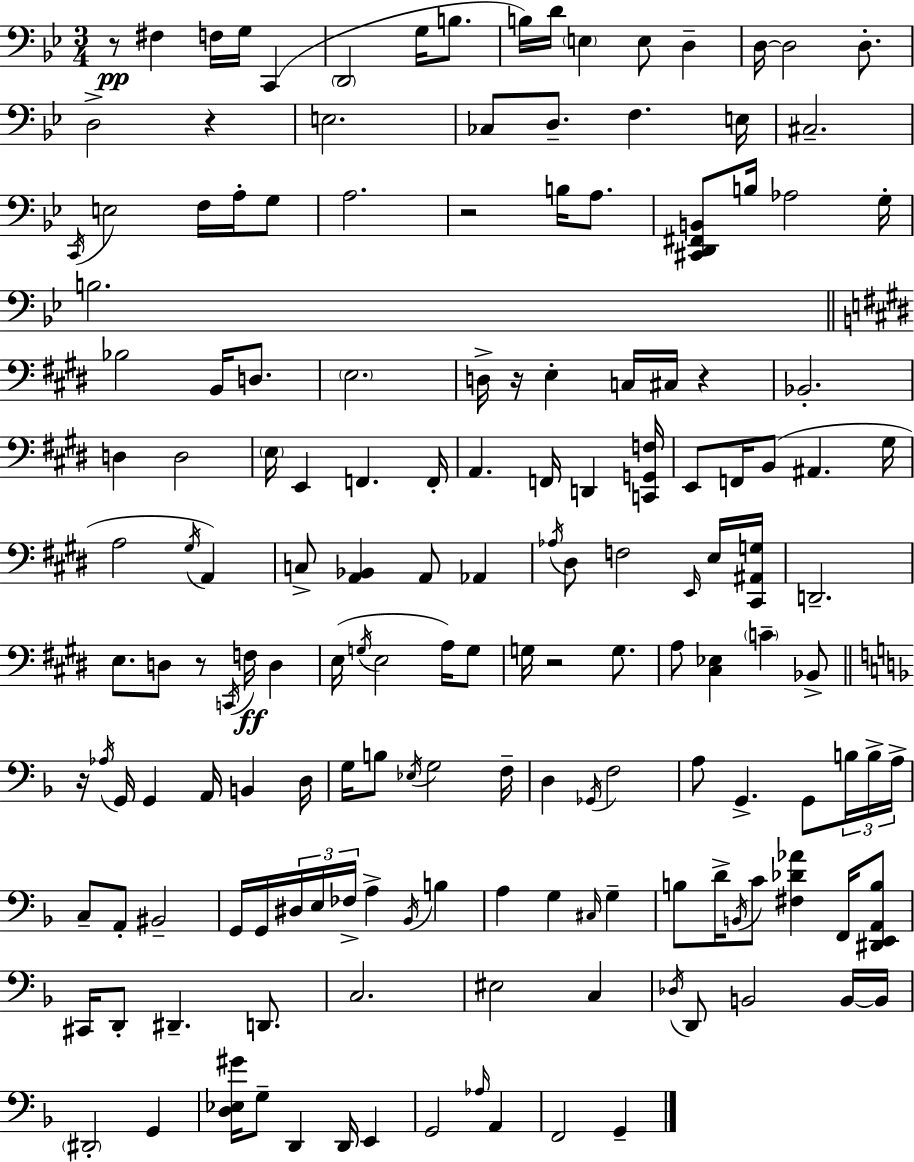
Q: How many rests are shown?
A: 8